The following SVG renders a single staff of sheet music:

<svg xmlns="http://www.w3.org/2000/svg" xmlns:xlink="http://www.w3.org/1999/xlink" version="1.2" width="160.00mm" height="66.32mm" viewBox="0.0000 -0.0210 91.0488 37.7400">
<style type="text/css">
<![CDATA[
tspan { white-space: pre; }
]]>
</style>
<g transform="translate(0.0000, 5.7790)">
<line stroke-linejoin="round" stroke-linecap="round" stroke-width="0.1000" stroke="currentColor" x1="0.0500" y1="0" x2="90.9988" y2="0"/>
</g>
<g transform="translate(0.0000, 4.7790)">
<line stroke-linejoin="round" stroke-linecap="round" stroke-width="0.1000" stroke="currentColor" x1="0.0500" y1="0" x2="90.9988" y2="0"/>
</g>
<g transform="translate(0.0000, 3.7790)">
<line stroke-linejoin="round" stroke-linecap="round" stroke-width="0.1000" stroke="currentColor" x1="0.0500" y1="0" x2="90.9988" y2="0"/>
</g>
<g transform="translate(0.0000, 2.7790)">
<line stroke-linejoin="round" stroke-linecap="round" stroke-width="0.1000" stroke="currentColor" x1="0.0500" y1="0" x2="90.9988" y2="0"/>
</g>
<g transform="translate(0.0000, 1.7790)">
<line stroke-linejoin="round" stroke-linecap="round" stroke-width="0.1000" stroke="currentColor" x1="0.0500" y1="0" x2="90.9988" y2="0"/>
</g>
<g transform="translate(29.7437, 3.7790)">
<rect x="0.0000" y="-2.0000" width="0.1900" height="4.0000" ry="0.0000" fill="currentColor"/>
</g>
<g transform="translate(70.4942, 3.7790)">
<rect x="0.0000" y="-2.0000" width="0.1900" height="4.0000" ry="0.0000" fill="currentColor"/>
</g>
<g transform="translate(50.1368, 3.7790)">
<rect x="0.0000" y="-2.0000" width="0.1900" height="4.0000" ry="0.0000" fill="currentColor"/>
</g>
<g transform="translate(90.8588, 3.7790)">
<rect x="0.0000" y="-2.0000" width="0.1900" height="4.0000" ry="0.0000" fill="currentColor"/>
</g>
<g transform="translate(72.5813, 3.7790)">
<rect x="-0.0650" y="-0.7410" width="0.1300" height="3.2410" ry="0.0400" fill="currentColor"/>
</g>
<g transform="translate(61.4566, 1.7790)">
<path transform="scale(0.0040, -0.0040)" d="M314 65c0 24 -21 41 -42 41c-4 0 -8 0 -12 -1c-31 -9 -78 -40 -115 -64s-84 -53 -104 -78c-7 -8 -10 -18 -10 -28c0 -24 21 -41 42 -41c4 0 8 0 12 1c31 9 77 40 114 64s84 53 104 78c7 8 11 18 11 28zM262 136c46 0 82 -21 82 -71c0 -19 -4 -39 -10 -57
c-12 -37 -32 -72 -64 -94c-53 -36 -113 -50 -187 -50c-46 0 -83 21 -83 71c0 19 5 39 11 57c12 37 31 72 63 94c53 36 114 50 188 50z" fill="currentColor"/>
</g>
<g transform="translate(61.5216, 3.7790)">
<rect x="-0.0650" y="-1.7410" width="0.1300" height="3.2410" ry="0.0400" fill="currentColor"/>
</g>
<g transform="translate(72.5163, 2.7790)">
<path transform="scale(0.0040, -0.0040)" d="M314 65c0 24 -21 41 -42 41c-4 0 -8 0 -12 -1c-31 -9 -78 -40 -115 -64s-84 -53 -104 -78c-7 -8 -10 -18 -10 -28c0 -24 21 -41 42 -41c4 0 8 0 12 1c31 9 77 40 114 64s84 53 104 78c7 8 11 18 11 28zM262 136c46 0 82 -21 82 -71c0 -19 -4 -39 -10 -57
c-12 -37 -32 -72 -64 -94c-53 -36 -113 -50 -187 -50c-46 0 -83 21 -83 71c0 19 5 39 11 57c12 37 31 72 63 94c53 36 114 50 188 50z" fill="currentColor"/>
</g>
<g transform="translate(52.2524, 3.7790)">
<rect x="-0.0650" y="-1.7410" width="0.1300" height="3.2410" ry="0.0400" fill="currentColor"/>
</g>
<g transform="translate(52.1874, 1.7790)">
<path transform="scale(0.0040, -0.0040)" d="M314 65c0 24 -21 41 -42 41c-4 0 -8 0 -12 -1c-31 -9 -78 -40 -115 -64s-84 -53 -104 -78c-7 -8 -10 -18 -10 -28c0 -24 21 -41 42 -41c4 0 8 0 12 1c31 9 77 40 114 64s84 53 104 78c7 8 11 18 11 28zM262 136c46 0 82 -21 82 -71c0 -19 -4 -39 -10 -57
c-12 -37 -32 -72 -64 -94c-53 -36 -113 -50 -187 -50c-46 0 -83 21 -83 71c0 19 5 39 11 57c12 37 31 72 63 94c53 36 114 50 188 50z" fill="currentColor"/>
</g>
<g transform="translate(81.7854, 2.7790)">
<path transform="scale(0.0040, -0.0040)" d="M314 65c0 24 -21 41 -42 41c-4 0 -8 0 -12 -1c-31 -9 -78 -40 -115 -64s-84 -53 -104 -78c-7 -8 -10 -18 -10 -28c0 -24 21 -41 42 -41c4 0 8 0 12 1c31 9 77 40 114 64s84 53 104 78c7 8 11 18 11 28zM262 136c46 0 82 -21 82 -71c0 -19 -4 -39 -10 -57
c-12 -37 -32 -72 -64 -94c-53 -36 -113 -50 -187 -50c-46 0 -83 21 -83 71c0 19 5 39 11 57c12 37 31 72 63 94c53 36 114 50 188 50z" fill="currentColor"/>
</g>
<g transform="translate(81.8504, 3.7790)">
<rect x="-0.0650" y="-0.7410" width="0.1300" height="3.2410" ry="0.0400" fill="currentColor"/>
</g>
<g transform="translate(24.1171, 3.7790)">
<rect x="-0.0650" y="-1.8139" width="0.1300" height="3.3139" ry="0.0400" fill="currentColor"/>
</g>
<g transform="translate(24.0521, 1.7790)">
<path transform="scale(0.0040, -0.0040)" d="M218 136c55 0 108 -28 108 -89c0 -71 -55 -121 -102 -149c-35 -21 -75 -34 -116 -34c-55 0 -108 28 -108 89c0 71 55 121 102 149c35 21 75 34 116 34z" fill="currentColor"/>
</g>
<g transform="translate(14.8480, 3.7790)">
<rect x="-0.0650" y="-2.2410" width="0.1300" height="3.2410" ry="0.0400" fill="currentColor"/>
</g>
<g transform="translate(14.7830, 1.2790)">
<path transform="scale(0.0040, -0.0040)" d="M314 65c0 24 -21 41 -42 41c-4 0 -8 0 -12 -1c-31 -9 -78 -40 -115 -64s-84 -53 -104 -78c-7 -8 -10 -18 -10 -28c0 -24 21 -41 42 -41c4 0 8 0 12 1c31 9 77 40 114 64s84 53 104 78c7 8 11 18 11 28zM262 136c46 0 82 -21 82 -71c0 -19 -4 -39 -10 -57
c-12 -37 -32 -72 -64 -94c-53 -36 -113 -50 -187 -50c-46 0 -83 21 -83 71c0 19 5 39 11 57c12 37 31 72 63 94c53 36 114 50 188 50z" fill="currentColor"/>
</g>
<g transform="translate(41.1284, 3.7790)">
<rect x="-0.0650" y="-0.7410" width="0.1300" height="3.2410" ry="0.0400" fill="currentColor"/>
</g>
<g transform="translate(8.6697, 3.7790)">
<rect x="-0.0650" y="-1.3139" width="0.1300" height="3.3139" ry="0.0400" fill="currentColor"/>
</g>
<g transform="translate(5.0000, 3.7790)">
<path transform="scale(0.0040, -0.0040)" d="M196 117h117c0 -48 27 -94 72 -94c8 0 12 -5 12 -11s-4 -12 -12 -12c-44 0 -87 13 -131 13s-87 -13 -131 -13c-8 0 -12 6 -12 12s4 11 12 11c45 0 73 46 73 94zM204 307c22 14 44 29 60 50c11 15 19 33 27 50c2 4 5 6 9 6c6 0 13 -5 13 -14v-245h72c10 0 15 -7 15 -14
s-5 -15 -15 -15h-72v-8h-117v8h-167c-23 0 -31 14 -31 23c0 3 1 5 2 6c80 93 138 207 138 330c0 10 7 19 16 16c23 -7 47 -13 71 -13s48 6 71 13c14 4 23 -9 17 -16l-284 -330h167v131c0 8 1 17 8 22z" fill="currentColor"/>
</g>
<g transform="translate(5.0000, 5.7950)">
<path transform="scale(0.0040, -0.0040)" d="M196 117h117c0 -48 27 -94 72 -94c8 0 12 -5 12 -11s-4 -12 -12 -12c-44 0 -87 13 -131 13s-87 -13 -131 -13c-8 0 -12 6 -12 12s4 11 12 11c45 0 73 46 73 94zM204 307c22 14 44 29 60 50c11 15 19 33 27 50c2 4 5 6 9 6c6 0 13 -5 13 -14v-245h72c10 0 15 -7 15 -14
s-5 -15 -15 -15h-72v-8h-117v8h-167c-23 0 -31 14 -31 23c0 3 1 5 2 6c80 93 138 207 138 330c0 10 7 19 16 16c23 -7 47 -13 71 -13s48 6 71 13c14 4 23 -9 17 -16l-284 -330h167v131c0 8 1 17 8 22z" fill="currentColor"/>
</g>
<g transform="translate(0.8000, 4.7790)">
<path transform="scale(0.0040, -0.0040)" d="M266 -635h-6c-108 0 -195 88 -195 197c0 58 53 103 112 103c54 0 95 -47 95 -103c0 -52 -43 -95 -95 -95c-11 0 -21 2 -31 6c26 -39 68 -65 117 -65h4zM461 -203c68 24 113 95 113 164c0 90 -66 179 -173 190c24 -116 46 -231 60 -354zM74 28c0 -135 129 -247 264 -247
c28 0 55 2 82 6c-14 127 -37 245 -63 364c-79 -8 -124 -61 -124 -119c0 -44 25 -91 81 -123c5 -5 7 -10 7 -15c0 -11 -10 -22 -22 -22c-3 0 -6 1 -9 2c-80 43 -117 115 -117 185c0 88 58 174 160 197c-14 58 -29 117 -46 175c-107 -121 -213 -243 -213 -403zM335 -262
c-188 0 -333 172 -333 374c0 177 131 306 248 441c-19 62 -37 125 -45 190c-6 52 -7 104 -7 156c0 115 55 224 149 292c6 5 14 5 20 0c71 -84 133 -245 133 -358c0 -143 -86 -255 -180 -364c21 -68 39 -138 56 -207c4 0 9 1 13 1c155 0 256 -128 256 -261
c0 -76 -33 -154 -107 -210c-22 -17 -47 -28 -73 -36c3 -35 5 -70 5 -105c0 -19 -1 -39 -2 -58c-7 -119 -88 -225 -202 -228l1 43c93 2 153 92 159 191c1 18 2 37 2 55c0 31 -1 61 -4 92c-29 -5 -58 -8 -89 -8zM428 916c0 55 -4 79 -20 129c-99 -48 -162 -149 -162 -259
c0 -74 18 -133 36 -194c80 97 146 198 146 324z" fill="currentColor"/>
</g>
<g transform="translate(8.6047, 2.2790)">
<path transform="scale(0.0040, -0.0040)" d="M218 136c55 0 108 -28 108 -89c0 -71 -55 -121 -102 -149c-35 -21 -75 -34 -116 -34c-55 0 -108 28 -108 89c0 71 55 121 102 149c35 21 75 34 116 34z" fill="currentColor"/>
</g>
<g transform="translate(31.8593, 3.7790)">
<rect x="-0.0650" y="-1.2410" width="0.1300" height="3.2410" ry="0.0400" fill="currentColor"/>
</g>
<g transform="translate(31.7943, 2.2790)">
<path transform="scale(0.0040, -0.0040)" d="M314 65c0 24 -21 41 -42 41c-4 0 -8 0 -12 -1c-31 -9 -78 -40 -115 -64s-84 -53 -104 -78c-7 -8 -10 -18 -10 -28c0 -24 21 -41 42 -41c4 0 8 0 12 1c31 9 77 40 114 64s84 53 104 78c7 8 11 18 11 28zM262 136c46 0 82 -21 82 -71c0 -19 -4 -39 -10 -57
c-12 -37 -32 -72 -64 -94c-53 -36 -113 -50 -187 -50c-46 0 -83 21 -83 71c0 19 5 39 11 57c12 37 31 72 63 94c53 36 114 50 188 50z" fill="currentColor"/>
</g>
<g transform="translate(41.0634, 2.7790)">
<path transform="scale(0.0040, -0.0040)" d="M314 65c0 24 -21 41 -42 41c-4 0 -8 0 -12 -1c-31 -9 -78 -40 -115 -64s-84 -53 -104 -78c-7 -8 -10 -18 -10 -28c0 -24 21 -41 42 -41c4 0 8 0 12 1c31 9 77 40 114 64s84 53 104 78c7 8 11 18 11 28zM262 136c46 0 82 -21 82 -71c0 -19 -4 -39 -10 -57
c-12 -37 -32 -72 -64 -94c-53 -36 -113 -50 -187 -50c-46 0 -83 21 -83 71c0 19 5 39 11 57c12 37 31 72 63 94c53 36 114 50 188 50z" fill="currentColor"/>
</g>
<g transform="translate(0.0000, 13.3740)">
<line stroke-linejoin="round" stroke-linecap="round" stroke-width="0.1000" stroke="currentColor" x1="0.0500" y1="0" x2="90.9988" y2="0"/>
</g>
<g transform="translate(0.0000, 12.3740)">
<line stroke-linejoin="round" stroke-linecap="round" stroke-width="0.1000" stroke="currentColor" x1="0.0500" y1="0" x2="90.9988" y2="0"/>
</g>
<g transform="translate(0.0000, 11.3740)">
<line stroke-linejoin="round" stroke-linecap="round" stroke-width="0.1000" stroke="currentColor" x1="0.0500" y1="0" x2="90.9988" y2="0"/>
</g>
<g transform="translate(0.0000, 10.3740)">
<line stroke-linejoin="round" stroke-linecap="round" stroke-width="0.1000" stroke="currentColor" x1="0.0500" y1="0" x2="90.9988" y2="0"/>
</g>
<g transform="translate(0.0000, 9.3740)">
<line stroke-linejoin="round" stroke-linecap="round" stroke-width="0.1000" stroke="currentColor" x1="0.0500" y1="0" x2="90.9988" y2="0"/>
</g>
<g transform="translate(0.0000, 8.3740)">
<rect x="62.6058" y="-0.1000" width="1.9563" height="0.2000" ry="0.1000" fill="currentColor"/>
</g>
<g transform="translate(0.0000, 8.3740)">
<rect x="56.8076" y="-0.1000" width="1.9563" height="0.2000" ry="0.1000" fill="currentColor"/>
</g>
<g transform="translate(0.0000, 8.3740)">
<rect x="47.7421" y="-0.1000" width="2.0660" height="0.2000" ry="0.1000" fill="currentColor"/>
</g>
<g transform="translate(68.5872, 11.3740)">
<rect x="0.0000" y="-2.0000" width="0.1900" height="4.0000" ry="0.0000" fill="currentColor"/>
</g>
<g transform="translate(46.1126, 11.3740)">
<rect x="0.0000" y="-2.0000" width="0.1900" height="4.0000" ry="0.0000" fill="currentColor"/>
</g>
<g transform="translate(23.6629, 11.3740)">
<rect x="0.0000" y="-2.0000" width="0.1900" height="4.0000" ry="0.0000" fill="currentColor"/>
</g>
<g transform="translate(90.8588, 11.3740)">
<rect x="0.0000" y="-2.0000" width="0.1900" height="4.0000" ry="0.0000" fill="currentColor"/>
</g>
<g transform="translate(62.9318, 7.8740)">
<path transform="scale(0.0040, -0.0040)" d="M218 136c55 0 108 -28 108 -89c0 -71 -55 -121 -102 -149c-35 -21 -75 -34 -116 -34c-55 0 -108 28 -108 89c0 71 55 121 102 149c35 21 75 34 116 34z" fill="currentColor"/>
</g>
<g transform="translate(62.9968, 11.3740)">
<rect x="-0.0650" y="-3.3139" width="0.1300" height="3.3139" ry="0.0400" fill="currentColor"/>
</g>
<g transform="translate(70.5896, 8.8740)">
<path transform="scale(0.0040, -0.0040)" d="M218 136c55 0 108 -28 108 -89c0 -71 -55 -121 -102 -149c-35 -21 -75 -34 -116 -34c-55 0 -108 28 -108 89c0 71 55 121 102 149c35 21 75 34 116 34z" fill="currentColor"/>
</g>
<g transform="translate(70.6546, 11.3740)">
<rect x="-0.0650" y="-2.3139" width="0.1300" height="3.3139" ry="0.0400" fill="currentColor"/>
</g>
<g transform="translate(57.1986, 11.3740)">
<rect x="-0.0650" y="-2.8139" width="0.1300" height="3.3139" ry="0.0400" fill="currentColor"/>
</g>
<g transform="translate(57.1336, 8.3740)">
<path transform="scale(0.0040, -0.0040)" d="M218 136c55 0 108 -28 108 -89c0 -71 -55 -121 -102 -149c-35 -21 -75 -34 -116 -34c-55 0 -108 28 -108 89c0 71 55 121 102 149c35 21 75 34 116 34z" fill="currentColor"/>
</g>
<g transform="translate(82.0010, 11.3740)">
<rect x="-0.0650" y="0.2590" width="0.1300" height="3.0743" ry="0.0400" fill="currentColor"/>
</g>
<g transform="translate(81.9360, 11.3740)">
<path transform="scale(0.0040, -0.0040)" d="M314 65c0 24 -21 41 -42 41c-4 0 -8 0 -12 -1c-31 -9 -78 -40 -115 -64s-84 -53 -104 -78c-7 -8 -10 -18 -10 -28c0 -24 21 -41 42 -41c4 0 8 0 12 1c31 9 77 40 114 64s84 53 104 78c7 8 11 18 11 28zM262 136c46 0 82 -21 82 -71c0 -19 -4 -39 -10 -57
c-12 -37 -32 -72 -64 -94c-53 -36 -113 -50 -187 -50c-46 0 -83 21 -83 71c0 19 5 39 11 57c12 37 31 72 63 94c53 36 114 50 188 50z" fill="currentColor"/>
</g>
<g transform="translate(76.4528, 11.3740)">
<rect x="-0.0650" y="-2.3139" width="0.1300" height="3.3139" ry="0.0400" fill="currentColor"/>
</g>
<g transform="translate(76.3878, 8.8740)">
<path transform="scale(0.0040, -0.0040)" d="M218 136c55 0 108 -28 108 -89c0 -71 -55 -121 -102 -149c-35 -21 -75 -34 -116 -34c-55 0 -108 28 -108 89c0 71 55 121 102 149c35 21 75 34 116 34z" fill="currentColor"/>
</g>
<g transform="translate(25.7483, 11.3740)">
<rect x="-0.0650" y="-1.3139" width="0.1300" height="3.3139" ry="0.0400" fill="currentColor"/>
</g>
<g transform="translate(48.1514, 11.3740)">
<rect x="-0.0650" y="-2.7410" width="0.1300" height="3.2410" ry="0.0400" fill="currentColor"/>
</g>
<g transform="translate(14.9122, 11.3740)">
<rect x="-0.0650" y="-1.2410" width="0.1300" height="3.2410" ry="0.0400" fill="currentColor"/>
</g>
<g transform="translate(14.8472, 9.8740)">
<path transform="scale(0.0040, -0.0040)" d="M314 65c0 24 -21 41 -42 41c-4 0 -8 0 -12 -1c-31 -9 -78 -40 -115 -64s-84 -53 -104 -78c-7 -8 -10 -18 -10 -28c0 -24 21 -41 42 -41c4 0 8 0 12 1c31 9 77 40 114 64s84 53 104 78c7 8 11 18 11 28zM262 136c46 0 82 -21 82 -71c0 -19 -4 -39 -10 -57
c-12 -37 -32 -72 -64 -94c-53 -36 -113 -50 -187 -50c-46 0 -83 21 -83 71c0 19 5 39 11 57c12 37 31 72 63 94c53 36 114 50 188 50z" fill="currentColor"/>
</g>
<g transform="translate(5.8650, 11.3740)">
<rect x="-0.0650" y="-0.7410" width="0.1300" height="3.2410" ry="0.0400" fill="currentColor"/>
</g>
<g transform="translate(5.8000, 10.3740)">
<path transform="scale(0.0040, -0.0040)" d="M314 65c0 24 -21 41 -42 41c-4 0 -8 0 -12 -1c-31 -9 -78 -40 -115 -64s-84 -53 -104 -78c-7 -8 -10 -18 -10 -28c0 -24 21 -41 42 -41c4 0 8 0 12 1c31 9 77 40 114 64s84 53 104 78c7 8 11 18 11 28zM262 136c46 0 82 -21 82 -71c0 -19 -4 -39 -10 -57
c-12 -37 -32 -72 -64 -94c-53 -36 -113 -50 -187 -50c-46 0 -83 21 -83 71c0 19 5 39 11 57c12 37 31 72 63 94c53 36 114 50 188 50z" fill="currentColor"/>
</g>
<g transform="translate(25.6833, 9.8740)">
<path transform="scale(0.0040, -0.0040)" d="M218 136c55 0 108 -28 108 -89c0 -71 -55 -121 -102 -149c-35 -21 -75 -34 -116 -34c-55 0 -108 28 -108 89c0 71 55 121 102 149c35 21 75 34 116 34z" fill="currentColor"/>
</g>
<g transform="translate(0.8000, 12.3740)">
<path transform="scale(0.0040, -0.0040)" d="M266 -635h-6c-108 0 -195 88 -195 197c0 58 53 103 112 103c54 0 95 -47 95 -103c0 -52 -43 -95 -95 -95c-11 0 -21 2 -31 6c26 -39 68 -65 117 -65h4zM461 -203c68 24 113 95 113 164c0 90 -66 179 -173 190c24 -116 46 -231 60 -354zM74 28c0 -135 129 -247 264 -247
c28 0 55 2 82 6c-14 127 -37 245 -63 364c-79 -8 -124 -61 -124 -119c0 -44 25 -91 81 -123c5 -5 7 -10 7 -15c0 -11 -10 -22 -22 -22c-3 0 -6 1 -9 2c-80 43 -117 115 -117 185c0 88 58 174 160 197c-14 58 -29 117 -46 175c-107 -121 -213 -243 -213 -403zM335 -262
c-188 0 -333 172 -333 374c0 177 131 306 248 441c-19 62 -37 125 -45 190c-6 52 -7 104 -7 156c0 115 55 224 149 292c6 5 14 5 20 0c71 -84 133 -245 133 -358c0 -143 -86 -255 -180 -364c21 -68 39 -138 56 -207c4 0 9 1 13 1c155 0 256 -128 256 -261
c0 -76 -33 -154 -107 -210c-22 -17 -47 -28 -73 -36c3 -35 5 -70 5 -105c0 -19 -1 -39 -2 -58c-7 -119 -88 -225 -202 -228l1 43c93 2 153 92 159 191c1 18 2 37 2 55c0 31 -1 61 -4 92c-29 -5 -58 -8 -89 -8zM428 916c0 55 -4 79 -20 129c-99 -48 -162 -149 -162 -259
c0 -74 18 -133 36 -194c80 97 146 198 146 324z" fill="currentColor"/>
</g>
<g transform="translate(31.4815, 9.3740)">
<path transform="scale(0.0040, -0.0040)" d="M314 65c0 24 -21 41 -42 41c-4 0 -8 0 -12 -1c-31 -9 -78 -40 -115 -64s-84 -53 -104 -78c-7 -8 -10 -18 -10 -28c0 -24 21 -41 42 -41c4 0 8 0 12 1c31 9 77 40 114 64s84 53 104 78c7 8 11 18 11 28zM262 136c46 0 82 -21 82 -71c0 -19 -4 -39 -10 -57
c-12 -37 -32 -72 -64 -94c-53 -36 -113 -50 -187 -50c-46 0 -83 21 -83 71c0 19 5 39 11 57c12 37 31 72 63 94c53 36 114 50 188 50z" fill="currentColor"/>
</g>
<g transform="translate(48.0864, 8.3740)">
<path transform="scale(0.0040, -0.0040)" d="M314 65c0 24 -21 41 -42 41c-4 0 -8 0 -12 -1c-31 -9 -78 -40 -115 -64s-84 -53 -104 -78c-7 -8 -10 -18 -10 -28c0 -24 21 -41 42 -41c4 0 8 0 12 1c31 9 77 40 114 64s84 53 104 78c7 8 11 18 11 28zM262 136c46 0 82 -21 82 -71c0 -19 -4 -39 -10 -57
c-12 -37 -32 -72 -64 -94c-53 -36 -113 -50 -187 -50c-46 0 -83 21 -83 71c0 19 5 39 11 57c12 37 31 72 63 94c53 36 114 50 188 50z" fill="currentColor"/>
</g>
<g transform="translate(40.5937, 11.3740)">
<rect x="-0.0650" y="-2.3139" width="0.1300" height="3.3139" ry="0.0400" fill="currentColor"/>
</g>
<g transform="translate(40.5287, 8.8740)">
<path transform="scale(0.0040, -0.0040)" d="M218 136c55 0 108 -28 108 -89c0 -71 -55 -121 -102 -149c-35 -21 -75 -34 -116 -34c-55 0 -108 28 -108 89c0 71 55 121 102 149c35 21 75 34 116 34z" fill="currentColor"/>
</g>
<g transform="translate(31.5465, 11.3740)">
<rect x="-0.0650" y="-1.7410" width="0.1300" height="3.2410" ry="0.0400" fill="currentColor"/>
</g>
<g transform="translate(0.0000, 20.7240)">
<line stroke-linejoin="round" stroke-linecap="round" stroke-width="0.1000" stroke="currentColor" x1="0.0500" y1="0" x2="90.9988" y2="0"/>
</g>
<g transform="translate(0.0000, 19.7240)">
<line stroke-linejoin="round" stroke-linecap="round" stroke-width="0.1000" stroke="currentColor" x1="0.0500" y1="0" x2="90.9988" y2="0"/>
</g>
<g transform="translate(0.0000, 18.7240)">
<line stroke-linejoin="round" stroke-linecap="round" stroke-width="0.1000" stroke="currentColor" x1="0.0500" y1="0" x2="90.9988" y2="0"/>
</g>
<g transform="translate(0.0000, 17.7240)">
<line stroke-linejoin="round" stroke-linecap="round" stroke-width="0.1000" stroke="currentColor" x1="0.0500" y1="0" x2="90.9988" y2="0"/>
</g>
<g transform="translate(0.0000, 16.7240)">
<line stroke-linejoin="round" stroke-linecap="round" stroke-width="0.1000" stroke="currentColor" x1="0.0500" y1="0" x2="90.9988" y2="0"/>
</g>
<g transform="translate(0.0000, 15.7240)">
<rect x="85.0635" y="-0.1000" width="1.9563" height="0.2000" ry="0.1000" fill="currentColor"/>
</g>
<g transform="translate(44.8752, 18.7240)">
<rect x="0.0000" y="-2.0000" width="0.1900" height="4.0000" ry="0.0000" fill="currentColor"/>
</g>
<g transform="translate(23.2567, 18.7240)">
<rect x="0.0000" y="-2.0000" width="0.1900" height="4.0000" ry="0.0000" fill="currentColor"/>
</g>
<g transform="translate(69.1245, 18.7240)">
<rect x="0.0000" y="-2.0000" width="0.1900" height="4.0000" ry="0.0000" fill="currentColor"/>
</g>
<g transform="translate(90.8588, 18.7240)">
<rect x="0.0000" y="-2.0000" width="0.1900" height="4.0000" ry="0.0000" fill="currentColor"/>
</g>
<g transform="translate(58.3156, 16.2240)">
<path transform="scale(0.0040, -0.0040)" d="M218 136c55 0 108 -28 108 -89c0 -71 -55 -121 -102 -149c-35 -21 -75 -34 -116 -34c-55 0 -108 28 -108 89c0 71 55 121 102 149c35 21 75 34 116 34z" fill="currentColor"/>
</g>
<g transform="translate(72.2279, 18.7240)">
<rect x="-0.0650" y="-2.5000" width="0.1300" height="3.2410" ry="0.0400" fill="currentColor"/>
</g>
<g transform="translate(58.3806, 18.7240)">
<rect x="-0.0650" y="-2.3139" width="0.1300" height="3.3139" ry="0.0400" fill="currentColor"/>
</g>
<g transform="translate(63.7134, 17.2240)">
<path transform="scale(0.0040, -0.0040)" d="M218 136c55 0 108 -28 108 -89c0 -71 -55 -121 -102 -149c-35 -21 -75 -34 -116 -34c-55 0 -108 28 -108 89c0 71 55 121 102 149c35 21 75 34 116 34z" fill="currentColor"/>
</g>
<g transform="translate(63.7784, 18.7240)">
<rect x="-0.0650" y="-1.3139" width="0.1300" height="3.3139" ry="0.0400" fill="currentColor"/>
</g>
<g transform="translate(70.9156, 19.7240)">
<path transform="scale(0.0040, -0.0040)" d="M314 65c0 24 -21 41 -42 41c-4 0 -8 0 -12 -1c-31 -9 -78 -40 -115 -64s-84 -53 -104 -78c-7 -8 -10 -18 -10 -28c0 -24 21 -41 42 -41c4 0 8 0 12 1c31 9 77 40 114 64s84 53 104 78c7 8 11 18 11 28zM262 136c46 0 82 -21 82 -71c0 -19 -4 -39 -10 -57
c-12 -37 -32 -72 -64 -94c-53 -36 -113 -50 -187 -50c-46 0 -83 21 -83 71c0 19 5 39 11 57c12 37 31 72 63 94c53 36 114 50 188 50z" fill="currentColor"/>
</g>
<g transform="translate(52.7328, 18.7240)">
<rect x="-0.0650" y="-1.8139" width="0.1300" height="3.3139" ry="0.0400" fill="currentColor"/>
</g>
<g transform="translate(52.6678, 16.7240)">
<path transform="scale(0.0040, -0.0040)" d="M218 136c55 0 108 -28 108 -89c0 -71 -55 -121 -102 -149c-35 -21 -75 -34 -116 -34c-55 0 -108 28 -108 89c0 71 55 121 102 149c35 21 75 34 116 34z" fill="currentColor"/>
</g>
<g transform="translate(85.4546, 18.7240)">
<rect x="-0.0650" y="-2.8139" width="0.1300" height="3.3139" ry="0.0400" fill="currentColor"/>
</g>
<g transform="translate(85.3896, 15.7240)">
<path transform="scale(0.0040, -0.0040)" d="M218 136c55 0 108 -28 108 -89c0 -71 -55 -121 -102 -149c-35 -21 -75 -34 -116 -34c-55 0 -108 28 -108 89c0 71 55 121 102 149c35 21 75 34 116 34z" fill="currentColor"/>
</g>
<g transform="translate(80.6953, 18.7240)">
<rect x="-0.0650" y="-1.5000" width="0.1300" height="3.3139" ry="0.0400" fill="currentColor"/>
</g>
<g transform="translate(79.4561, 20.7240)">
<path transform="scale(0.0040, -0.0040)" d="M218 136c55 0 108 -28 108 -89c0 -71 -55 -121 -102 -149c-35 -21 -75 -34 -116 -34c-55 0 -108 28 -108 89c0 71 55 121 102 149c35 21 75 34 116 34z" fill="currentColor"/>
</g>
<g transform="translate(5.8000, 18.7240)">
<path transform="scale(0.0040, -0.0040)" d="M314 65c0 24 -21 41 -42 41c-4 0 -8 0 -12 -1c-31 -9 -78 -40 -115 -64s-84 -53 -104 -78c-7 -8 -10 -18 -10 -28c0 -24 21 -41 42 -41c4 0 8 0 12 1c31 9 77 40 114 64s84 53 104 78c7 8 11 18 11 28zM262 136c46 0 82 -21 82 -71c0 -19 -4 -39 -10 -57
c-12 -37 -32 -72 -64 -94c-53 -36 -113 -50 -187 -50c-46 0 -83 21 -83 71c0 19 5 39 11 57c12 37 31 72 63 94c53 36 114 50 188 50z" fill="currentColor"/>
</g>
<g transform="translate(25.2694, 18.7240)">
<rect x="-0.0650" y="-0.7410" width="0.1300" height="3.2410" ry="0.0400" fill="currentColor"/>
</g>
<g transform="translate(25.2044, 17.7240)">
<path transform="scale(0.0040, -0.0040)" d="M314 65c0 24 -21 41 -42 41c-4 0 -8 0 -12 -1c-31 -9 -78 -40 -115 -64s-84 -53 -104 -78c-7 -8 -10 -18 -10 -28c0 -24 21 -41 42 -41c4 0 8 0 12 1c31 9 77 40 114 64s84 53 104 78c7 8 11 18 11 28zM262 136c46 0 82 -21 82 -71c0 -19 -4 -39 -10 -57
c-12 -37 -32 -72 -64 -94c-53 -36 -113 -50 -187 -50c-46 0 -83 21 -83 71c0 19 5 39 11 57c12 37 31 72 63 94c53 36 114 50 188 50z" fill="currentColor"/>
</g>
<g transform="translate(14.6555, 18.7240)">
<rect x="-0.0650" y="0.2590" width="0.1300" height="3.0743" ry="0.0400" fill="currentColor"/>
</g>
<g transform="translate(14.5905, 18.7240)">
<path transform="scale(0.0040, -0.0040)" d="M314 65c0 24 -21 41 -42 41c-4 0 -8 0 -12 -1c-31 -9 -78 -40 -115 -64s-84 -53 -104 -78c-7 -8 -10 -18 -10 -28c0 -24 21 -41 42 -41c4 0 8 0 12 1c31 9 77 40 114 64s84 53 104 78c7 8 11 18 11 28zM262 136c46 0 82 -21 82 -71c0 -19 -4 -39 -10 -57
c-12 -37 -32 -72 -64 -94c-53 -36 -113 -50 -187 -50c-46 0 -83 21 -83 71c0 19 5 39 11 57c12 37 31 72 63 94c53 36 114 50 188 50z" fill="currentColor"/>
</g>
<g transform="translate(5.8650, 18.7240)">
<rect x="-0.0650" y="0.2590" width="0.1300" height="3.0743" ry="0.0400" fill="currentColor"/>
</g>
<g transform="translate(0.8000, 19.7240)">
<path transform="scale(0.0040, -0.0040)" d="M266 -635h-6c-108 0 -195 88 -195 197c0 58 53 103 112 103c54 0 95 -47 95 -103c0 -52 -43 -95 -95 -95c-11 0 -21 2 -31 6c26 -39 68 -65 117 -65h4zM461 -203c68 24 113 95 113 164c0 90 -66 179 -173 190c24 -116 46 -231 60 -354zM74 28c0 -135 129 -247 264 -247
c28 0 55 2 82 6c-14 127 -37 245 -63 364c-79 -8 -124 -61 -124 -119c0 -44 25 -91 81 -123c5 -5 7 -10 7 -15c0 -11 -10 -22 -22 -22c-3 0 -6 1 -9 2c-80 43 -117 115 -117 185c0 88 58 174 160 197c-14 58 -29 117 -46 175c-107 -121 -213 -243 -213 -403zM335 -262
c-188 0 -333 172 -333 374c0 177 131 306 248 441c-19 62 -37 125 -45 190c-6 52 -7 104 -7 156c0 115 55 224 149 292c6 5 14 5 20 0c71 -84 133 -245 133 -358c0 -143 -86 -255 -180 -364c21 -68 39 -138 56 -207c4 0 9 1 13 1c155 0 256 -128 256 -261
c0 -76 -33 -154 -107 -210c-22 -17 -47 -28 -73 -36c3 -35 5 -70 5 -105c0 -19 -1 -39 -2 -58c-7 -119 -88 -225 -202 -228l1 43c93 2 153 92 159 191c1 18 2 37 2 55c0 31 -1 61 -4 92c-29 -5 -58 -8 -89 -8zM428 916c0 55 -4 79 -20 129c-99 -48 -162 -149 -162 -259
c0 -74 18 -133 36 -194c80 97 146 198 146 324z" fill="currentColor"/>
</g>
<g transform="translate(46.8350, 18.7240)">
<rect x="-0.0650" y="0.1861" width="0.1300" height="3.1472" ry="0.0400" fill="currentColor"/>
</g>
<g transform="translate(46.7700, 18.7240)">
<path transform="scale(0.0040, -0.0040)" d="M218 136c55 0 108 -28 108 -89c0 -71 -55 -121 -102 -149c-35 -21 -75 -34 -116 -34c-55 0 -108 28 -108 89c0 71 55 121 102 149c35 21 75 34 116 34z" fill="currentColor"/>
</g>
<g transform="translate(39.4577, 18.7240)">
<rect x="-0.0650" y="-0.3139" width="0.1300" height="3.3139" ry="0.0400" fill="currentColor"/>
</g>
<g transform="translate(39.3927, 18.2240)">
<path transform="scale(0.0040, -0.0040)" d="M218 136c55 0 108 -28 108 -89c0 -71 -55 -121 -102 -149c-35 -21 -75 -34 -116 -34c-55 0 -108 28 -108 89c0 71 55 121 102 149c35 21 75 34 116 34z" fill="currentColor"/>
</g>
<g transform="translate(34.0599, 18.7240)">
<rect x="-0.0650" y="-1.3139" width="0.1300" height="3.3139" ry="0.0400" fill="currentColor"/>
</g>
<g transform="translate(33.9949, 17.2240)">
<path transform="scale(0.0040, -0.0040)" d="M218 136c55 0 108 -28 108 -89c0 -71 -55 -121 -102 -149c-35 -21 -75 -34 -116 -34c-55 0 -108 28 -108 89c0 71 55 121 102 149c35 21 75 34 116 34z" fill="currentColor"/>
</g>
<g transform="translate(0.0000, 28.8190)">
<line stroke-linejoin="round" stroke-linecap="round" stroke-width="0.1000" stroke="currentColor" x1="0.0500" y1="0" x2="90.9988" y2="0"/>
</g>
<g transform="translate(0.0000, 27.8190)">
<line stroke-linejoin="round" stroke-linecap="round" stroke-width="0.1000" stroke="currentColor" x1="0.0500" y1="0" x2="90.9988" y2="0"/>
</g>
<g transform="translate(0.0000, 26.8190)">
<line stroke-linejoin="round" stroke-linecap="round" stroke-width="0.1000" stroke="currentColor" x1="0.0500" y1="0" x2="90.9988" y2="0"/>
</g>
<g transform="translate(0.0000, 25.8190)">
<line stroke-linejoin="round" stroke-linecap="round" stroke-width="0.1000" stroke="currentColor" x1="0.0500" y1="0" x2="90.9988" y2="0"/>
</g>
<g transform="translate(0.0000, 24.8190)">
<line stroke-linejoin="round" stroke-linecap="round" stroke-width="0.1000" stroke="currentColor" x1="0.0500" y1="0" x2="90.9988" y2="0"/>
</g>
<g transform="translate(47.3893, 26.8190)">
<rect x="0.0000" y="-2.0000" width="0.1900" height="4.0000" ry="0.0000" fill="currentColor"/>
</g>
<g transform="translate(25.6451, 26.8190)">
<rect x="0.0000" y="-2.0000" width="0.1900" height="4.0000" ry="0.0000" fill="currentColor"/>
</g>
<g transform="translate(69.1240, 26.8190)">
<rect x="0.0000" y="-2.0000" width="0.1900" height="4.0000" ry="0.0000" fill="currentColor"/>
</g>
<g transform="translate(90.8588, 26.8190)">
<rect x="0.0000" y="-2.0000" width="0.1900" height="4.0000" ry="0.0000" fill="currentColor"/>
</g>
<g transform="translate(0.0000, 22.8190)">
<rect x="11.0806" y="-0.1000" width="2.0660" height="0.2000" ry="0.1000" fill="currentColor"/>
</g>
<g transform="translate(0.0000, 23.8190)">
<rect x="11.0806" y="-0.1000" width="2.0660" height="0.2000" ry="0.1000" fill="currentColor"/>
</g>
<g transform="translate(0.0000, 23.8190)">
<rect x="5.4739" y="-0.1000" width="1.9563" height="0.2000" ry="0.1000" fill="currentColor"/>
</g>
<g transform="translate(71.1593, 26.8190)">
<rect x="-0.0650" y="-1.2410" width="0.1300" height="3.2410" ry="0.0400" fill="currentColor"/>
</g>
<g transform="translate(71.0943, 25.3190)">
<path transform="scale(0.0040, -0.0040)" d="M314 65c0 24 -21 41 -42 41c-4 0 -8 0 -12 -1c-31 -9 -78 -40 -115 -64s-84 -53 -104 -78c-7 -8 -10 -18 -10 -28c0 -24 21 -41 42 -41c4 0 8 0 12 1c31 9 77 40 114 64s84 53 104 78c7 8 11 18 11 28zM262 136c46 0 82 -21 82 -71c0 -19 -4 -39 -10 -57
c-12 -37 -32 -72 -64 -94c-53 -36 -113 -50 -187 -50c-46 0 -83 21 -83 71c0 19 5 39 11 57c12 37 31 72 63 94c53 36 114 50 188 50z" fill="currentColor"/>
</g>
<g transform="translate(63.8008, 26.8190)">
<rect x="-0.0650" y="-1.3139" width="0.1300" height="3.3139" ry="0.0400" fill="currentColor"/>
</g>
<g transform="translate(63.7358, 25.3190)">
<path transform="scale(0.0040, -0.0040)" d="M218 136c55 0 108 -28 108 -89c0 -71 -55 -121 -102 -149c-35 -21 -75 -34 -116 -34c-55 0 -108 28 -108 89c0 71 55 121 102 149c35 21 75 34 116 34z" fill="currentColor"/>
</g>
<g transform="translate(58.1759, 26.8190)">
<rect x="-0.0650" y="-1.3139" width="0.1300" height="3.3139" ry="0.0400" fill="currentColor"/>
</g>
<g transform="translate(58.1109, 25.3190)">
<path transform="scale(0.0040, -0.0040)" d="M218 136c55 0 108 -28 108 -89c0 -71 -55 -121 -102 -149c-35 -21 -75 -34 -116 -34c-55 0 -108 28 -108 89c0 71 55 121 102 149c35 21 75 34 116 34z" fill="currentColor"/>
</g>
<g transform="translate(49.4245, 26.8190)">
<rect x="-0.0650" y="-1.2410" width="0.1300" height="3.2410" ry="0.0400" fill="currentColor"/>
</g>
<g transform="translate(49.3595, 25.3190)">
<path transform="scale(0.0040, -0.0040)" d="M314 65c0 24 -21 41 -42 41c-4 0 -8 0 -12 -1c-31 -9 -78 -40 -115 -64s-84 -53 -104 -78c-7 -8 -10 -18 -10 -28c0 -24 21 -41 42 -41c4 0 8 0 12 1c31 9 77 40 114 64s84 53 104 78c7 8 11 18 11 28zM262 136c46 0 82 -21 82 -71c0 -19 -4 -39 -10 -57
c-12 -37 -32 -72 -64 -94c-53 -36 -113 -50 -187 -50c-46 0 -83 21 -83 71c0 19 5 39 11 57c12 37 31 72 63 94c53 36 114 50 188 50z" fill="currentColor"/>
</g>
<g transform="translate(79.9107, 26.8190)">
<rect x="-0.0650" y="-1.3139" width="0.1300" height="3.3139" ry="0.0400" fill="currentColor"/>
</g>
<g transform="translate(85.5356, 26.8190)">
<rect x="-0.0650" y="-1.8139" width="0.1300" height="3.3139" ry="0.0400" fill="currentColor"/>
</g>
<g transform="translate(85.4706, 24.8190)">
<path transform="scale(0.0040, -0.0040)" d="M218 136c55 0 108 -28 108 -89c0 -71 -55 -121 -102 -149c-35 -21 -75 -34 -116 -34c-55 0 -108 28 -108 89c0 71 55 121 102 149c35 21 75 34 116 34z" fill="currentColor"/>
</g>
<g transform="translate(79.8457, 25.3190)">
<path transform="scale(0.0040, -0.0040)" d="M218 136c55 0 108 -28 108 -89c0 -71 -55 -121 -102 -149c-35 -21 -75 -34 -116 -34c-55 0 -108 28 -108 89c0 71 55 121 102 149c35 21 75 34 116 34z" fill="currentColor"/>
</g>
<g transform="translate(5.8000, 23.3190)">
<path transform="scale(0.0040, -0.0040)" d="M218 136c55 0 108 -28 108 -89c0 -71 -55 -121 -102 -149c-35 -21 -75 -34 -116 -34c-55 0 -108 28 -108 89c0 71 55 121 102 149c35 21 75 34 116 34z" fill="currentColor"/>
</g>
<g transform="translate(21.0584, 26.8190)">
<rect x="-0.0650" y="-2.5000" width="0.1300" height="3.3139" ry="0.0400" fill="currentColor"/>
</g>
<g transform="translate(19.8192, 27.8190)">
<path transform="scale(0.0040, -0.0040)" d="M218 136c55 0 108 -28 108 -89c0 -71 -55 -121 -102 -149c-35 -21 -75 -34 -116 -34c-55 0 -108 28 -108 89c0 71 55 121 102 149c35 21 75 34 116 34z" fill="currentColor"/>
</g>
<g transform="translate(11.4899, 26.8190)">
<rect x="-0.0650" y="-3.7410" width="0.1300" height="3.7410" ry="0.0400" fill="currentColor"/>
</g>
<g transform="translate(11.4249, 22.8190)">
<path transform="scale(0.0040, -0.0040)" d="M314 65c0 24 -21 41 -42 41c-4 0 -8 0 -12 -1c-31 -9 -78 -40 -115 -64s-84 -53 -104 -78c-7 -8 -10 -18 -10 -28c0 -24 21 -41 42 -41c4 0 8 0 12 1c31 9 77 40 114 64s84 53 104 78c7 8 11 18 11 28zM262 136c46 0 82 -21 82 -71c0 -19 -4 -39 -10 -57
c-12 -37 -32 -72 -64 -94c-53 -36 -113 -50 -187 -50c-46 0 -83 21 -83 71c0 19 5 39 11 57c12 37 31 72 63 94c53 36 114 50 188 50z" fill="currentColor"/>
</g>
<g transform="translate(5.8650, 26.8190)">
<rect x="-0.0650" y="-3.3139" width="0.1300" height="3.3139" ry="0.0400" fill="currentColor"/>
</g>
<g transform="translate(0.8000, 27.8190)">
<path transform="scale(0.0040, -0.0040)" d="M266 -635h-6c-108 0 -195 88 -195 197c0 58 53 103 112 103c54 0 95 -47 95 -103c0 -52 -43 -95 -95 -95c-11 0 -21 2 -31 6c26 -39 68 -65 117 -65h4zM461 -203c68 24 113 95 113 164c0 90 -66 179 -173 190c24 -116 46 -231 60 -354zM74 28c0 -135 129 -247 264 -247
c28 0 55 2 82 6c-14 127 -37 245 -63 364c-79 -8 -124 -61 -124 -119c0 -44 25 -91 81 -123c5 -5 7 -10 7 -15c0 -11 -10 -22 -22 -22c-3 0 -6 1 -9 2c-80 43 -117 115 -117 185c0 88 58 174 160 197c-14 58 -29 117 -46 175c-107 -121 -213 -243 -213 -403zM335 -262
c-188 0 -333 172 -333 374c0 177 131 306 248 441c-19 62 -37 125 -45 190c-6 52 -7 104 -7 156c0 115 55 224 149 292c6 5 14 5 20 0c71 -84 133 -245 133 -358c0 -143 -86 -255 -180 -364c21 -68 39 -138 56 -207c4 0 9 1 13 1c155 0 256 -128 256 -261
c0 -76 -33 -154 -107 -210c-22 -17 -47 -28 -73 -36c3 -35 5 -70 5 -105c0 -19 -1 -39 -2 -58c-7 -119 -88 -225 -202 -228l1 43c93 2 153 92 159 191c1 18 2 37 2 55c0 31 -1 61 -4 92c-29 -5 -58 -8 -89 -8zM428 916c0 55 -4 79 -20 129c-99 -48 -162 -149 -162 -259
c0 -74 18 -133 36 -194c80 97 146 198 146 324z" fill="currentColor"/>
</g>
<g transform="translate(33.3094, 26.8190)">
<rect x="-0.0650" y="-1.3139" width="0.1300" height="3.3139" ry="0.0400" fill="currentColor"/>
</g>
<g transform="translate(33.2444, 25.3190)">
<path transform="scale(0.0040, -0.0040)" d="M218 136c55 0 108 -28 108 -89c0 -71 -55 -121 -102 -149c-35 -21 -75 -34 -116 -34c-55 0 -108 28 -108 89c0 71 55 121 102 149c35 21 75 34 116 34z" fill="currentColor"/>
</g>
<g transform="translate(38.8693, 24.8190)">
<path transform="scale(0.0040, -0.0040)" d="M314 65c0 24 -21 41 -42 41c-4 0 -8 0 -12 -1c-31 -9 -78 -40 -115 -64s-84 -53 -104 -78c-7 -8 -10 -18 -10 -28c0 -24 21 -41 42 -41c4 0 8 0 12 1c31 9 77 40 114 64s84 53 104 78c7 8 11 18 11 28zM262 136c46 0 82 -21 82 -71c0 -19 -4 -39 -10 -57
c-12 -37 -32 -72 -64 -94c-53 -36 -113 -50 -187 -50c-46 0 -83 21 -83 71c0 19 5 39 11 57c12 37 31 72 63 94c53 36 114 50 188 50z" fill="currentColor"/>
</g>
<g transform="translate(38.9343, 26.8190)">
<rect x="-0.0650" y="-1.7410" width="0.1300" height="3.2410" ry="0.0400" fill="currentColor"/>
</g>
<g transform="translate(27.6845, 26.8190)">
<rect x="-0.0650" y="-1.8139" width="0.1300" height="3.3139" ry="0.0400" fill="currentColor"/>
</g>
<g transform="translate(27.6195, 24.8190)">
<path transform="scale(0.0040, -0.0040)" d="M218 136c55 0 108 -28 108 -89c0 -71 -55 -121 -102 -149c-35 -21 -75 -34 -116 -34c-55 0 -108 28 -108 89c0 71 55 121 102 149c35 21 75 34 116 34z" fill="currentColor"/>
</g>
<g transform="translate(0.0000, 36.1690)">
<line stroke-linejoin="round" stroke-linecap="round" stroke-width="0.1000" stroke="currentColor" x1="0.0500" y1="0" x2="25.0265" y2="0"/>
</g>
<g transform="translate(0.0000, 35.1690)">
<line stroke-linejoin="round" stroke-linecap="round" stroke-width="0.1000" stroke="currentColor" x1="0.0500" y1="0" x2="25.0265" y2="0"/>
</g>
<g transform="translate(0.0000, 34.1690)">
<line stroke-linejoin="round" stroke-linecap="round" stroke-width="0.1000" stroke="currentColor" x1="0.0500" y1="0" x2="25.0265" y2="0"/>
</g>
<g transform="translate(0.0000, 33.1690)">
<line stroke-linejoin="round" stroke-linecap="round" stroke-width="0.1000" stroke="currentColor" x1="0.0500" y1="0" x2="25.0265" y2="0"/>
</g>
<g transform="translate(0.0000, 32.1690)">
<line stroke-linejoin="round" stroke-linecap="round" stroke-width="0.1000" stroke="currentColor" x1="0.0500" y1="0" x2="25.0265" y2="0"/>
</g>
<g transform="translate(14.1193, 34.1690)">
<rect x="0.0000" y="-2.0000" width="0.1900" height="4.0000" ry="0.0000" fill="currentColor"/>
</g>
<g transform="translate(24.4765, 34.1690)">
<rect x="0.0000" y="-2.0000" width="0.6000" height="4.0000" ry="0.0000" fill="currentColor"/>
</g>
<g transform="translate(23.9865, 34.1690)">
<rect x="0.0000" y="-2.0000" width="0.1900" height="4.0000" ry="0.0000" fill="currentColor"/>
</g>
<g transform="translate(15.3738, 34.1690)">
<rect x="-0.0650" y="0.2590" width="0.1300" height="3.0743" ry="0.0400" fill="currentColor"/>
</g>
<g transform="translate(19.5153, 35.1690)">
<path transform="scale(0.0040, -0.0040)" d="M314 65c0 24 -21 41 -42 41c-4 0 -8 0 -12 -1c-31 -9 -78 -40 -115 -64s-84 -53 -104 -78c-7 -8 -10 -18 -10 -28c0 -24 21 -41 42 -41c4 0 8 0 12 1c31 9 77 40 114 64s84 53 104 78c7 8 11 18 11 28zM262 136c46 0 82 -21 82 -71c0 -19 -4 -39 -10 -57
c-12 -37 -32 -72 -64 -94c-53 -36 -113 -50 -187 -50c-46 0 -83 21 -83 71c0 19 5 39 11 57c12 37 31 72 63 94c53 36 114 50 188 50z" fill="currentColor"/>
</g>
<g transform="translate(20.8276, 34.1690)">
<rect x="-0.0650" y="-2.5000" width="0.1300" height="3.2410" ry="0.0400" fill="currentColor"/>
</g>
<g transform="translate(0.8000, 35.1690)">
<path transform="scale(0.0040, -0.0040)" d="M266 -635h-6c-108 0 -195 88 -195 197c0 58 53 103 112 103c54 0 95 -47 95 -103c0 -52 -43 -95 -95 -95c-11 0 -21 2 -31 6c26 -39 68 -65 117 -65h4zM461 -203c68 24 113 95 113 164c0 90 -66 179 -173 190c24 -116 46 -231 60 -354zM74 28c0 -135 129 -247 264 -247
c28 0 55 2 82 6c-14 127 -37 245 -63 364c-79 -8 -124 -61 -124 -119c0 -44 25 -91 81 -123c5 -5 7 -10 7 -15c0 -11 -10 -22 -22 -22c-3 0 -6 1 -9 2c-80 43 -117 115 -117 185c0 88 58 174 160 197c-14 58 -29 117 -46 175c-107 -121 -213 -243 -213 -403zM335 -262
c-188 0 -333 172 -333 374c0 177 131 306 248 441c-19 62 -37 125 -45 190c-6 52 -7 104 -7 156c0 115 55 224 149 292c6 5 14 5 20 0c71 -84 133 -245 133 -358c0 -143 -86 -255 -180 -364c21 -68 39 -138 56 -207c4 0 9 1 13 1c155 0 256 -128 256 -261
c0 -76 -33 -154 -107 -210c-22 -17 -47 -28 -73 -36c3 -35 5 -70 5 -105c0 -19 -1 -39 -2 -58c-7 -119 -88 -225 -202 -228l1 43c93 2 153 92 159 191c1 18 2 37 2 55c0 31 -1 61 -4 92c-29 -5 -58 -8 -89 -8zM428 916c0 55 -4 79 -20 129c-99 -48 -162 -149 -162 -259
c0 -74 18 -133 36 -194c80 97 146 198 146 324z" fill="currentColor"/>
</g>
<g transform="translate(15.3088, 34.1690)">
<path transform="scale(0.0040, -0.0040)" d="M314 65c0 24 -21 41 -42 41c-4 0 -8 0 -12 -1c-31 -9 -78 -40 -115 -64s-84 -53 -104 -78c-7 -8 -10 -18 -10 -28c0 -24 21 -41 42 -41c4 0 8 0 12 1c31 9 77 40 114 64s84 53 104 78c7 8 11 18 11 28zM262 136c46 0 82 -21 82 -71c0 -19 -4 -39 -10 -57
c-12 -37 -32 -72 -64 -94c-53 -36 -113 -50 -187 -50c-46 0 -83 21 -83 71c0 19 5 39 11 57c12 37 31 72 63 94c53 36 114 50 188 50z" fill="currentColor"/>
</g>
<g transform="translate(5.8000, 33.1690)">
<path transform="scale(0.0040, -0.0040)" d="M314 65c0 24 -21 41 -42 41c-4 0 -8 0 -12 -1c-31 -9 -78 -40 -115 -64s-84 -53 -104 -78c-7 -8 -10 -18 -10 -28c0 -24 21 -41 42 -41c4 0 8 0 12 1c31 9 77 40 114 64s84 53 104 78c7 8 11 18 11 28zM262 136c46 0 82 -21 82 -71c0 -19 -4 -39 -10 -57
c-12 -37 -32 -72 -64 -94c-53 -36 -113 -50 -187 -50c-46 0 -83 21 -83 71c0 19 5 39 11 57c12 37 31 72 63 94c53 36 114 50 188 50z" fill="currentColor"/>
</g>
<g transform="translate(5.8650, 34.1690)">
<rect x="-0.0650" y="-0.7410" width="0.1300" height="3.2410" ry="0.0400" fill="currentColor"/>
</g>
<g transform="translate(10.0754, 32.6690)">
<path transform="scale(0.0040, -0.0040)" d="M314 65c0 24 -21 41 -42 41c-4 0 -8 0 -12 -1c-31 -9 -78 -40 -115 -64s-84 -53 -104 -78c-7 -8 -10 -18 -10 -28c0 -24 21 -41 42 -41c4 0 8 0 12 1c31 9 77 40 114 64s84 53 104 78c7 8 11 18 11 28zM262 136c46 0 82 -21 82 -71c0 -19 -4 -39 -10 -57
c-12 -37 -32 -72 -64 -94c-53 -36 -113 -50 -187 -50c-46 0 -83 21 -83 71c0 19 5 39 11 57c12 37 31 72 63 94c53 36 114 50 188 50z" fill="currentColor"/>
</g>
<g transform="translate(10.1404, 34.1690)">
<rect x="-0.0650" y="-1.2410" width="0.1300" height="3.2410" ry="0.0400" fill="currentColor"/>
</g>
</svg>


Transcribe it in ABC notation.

X:1
T:
M:4/4
L:1/8
K:C
e2 g4 f2 | e4 d4 | f4 f4 | d4 d4 |
d4 e4 | e2 f4 g2 | a4 a2 b2 | g2 g2 B4 |
B4 B4 | d4 e2 c2 | B2 f2 g2 e2 | G4 E2 a2 |
b2 c'4 G2 | f2 e2 f4 | e4 e2 e2 | e4 e2 f2 |
d4 e4 | B4 G4 |]